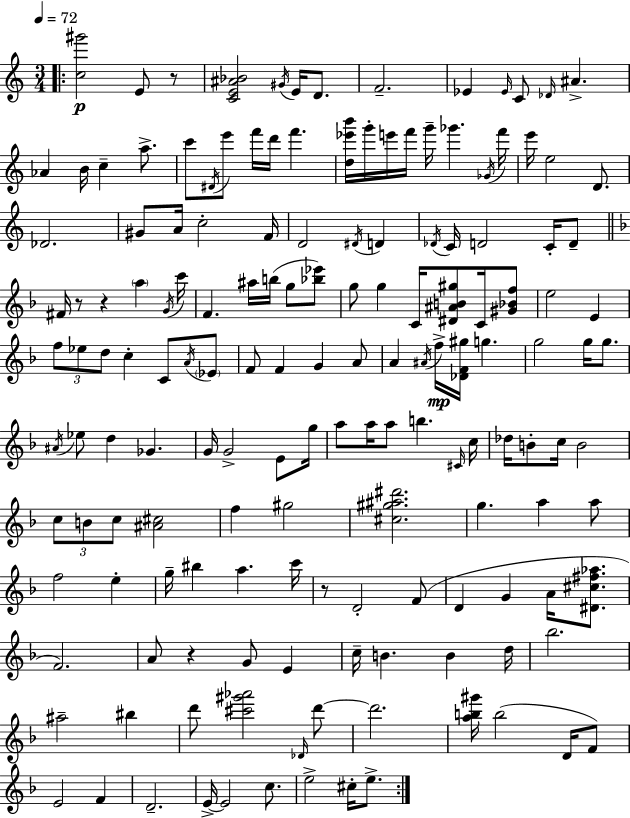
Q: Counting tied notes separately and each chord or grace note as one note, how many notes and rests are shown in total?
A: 156